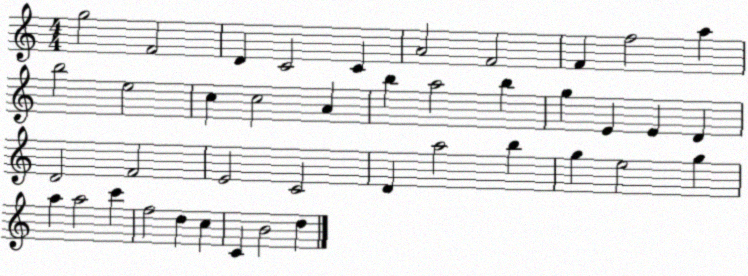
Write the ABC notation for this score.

X:1
T:
M:4/4
L:1/8
K:C
g4 F4 | D2 C4 C2 | A4 F4 | F2 f4 a2 |
b4 e4 | c2 c4 A2 | b2 a4 b2 | g2 E2 E2 D2 |
D4 F4 | E4 C4 | D2 a4 b2 | g2 e4 g2 |
a2 a4 c'2 | f4 d2 c2 | C2 B4 d2 |]